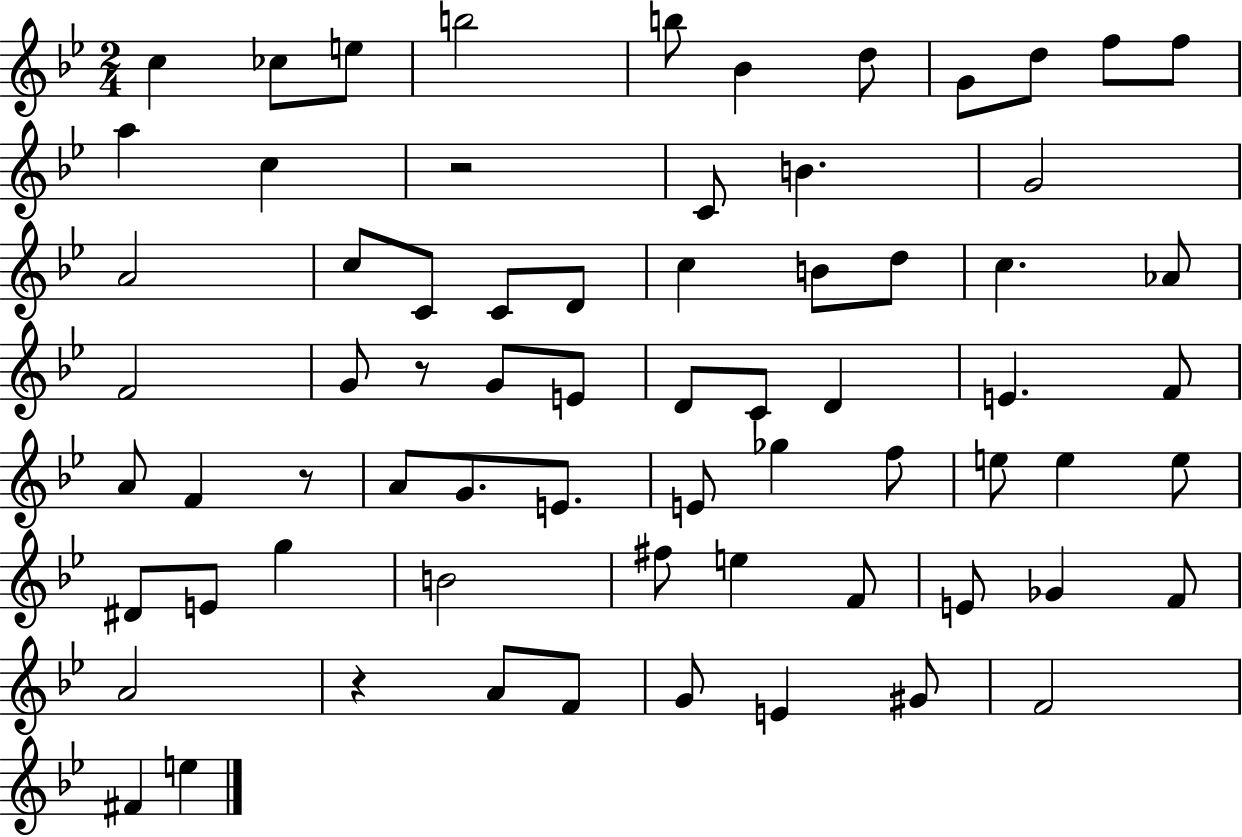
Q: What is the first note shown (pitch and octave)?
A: C5